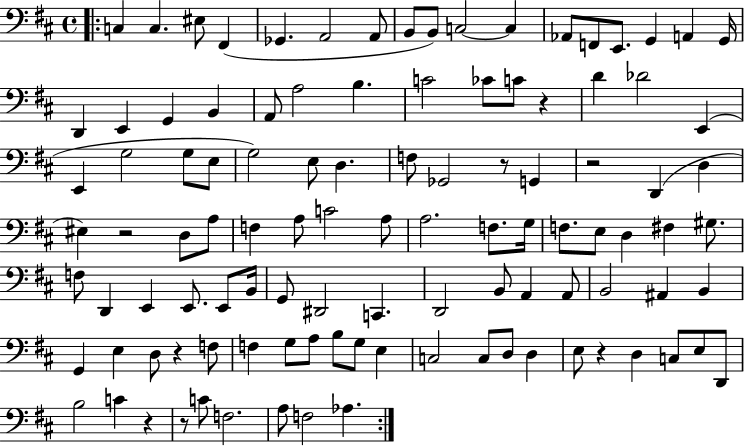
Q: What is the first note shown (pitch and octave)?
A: C3